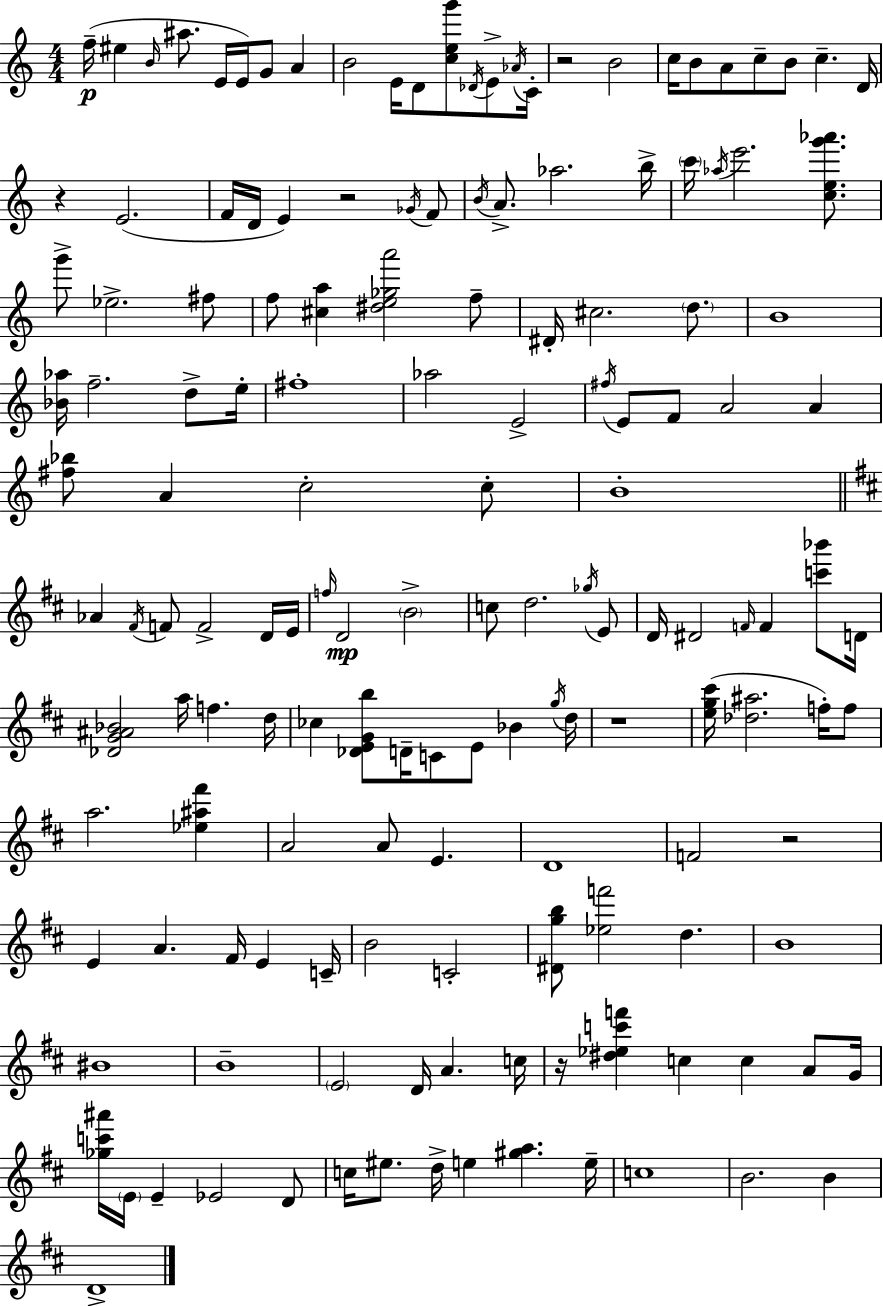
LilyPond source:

{
  \clef treble
  \numericTimeSignature
  \time 4/4
  \key c \major
  f''16--(\p eis''4 \grace { b'16 } ais''8. e'16 e'16) g'8 a'4 | b'2 e'16 d'8 <c'' e'' g'''>8 \acciaccatura { des'16 } e'8-> \acciaccatura { aes'16 } c'16-. | r2 b'2 | c''16 b'8 a'8 c''8-- b'8 c''4.-- d'16 | \break r4 e'2.( | f'16 d'16 e'4) r2 \acciaccatura { ges'16 } f'8 | \acciaccatura { b'16 } a'8.-> aes''2. b''16-> | \parenthesize c'''16 \acciaccatura { aes''16 } e'''2. <c'' e'' g''' aes'''>8. | \break g'''8-> ees''2.-> fis''8 | f''8 <cis'' a''>4 <dis'' e'' ges'' a'''>2 f''8-- | dis'16-. cis''2. \parenthesize d''8. | b'1 | \break <bes' aes''>16 f''2.-- d''8-> e''16-. | fis''1-. | aes''2 e'2-> | \acciaccatura { fis''16 } e'8 f'8 a'2 a'4 | \break <fis'' bes''>8 a'4 c''2-. c''8-. | b'1-. | \bar "||" \break \key d \major aes'4 \acciaccatura { fis'16 } f'8 f'2-> d'16 e'16 | \grace { f''16 }\mp d'2 \parenthesize b'2-> | c''8 d''2. \acciaccatura { ges''16 } e'8 | d'16 dis'2 \grace { f'16 } f'4 <c''' bes'''>8 d'16 | \break <des' g' ais' bes'>2 a''16 f''4. d''16 | ces''4 <des' e' g' b''>8 d'16-- c'8 e'8 bes'4 \acciaccatura { g''16 } d''16 | r1 | <e'' g'' cis'''>16( <des'' ais''>2. f''16-.) f''8 | \break a''2. <ees'' ais'' fis'''>4 | a'2 a'8 e'4. | d'1 | f'2 r2 | \break e'4 a'4. fis'16 e'4 c'16-- | b'2 c'2-. | <dis' g'' b''>8 <ees'' f'''>2 d''4. | b'1 | \break bis'1 | b'1-- | \parenthesize e'2 d'16 a'4. c''16 | r16 <dis'' ees'' c''' f'''>4 c''4 c''4 a'8 g'16 | \break <ges'' c''' ais'''>16 \parenthesize e'16 e'4-- ees'2 d'8 | c''16 eis''8. d''16-> e''4 <gis'' a''>4. e''16-- | c''1 | b'2. b'4 | \break d'1-> | \bar "|."
}